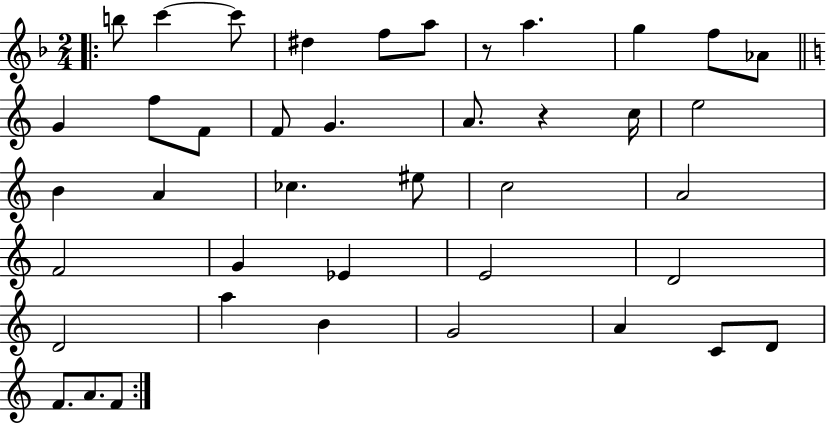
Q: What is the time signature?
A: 2/4